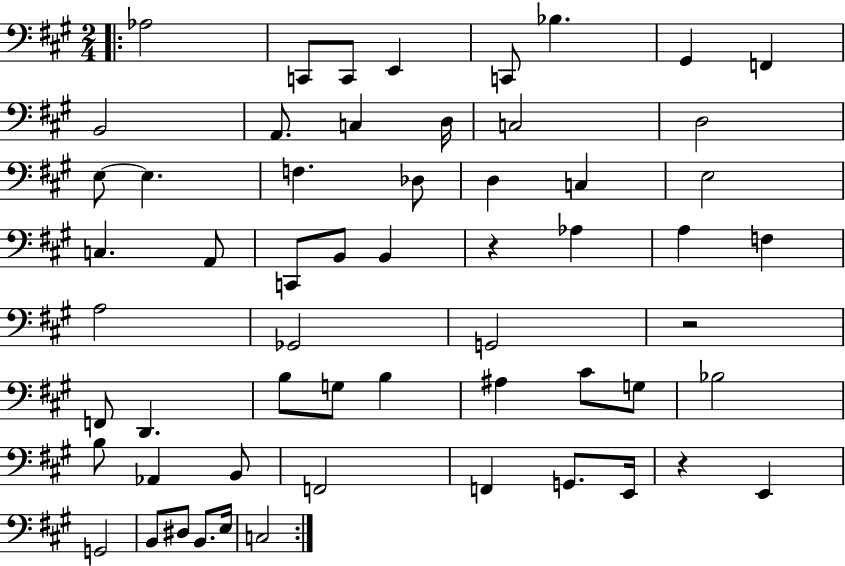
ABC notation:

X:1
T:
M:2/4
L:1/8
K:A clef=bass
|: _A,4 | =C,, =C,, E,,2 | =C,, _B,3 | G,,2 =F,,2 |
B,,4 | A,,3/2 =C,2 D,/2 | =C,4 | D,4 |
E,- E,3 | =F,3 _D, | D,2 =C,2 | E,4 |
=C,3 A,, | =C,, B,, B,,2 | z2 _A,2 | A,2 =F,2 |
A,4 | _G,,4 | =G,,4 | z4 |
=F,, D,,3 | B, =G, B,2 | ^A,2 C =G, | _B,4 |
B, _A,,2 B,, | =F,,4 | =F,,2 =G,,3/2 E,,/2 | z2 E,,2 |
=G,,4 | B,, ^D, B,,3/2 E,/2 | =C,4 :|